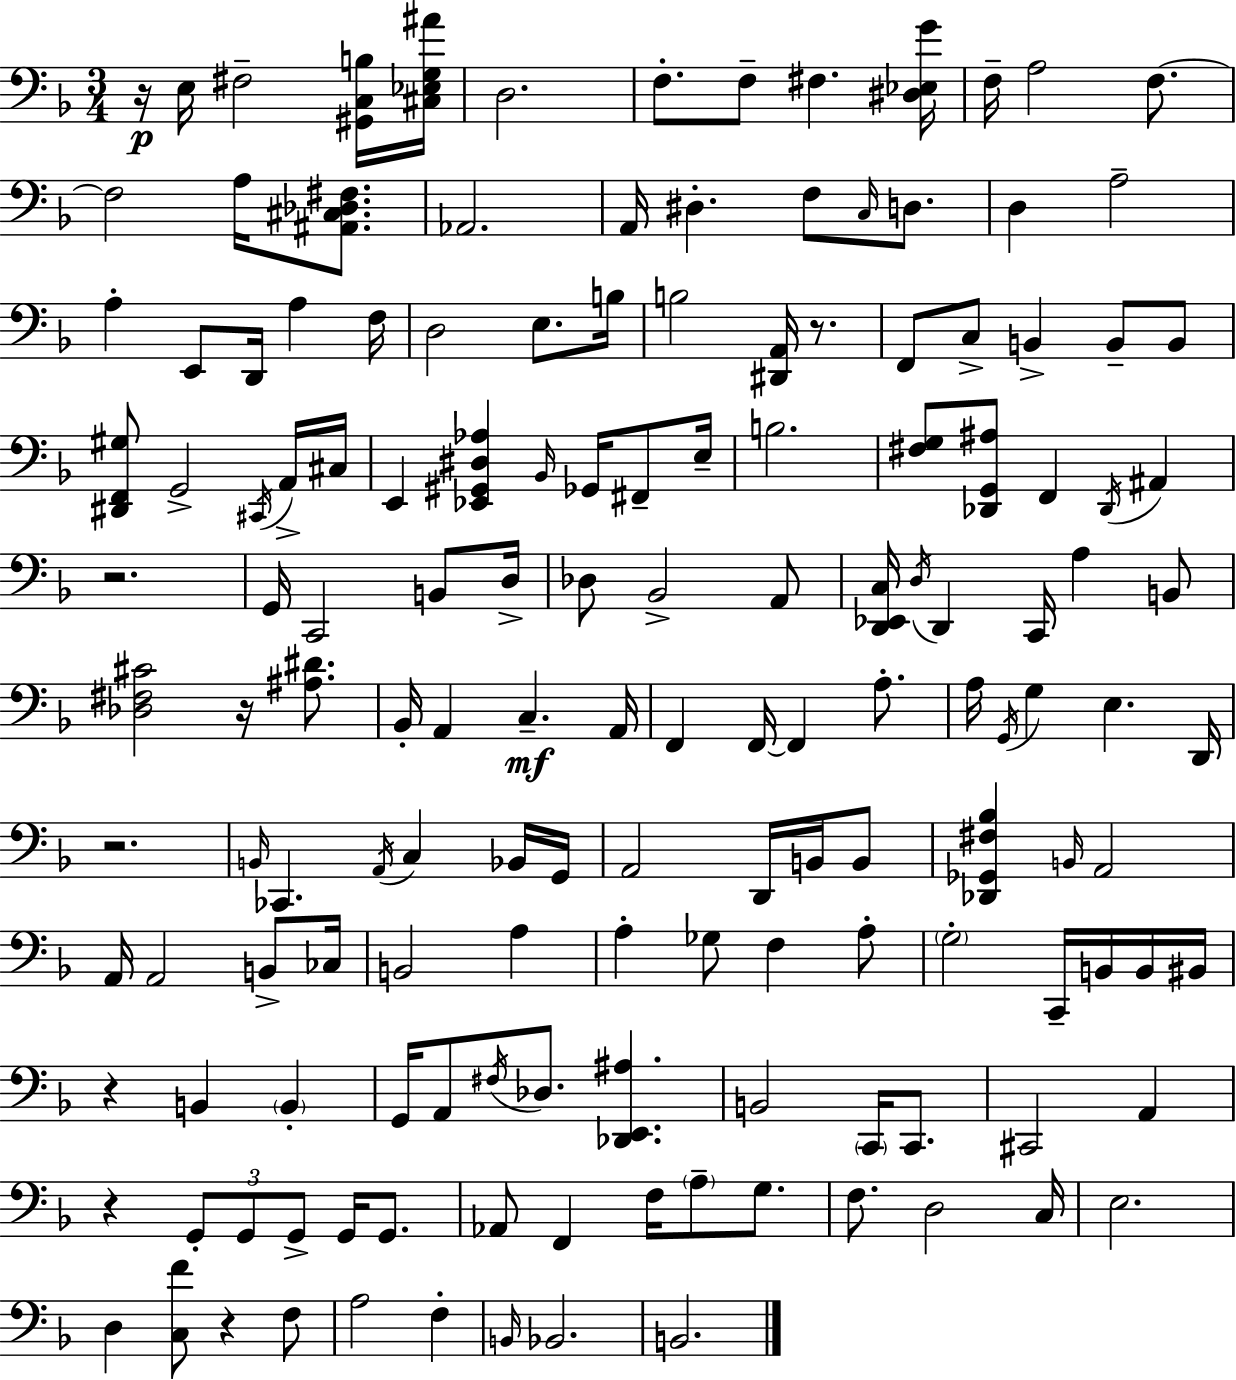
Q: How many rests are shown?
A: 8